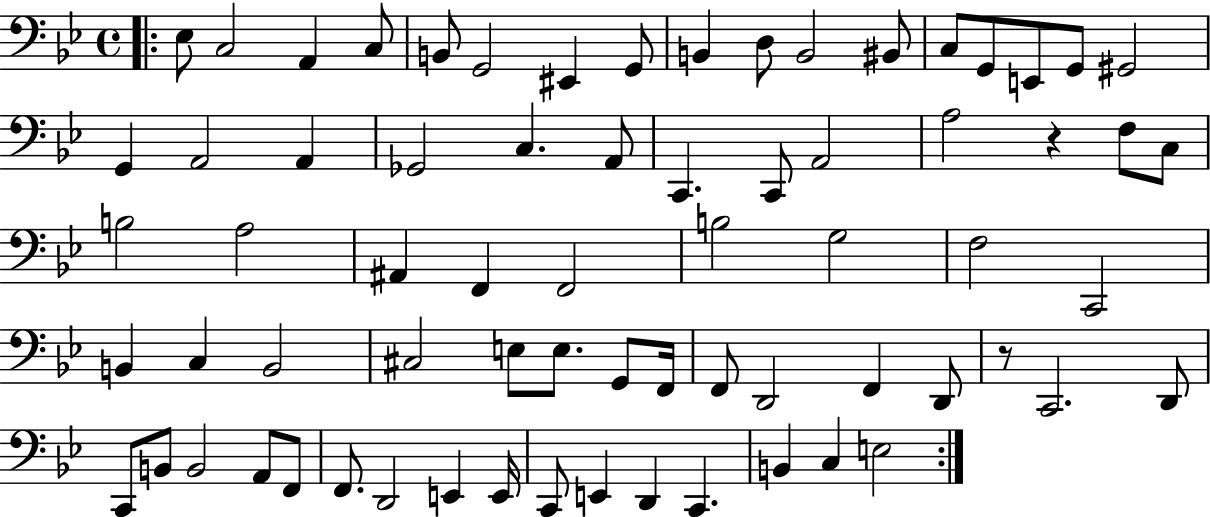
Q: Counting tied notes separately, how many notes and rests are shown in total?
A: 70